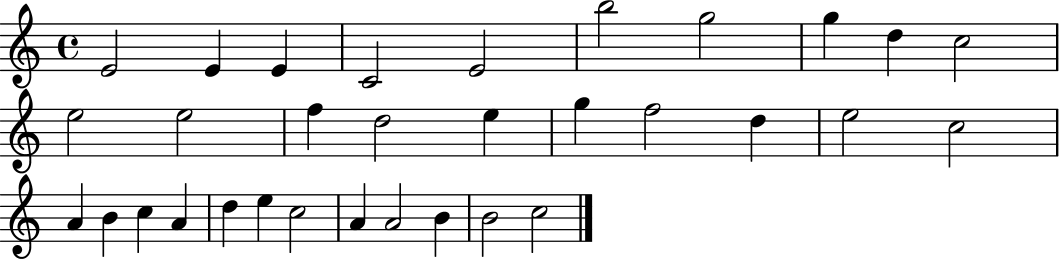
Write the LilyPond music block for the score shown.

{
  \clef treble
  \time 4/4
  \defaultTimeSignature
  \key c \major
  e'2 e'4 e'4 | c'2 e'2 | b''2 g''2 | g''4 d''4 c''2 | \break e''2 e''2 | f''4 d''2 e''4 | g''4 f''2 d''4 | e''2 c''2 | \break a'4 b'4 c''4 a'4 | d''4 e''4 c''2 | a'4 a'2 b'4 | b'2 c''2 | \break \bar "|."
}